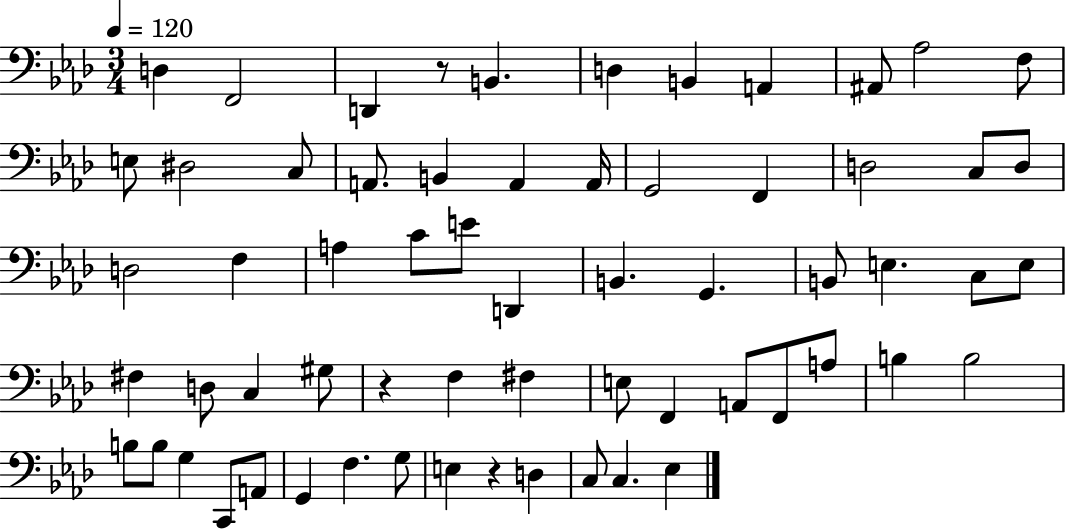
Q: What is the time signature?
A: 3/4